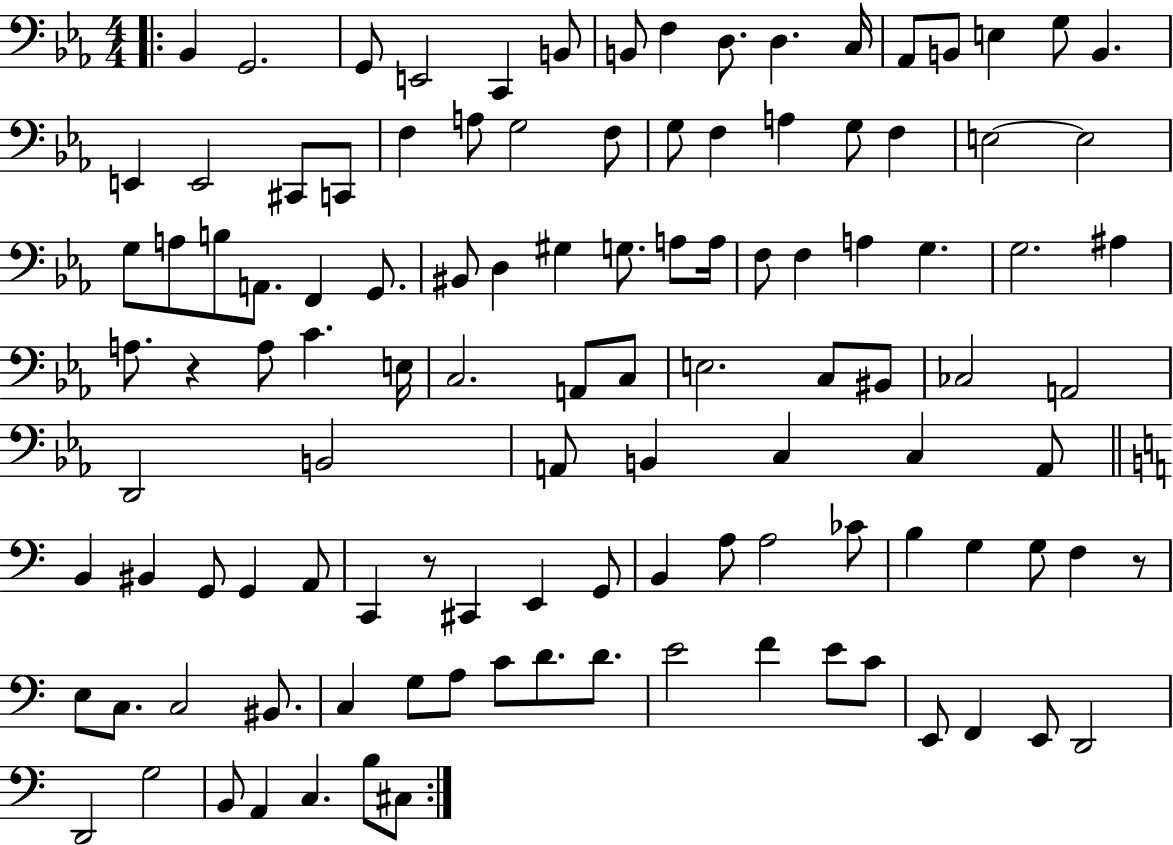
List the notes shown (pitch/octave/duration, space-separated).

Bb2/q G2/h. G2/e E2/h C2/q B2/e B2/e F3/q D3/e. D3/q. C3/s Ab2/e B2/e E3/q G3/e B2/q. E2/q E2/h C#2/e C2/e F3/q A3/e G3/h F3/e G3/e F3/q A3/q G3/e F3/q E3/h E3/h G3/e A3/e B3/e A2/e. F2/q G2/e. B#2/e D3/q G#3/q G3/e. A3/e A3/s F3/e F3/q A3/q G3/q. G3/h. A#3/q A3/e. R/q A3/e C4/q. E3/s C3/h. A2/e C3/e E3/h. C3/e B#2/e Cb3/h A2/h D2/h B2/h A2/e B2/q C3/q C3/q A2/e B2/q B#2/q G2/e G2/q A2/e C2/q R/e C#2/q E2/q G2/e B2/q A3/e A3/h Cb4/e B3/q G3/q G3/e F3/q R/e E3/e C3/e. C3/h B#2/e. C3/q G3/e A3/e C4/e D4/e. D4/e. E4/h F4/q E4/e C4/e E2/e F2/q E2/e D2/h D2/h G3/h B2/e A2/q C3/q. B3/e C#3/e